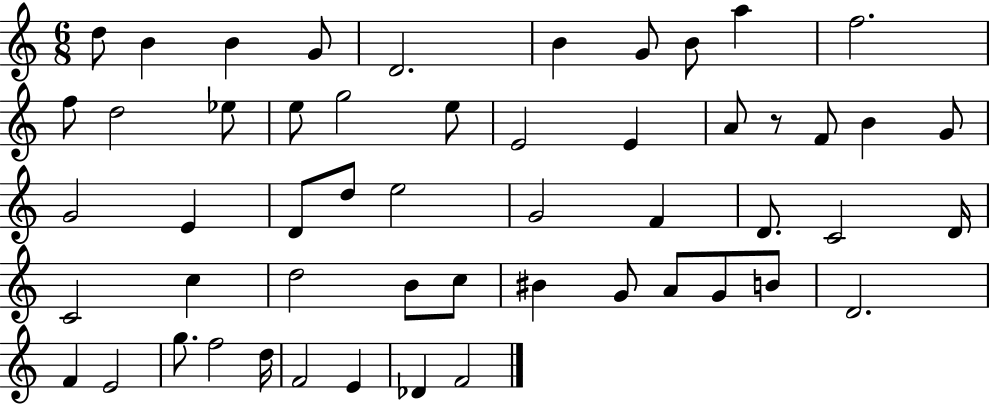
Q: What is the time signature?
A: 6/8